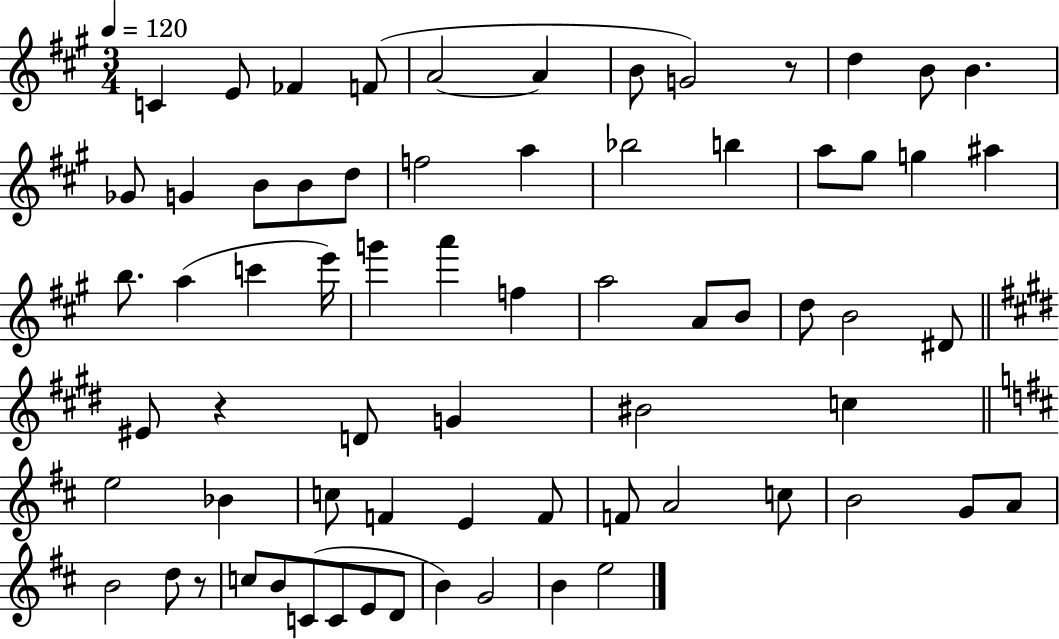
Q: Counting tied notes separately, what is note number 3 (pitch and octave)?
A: Fb4